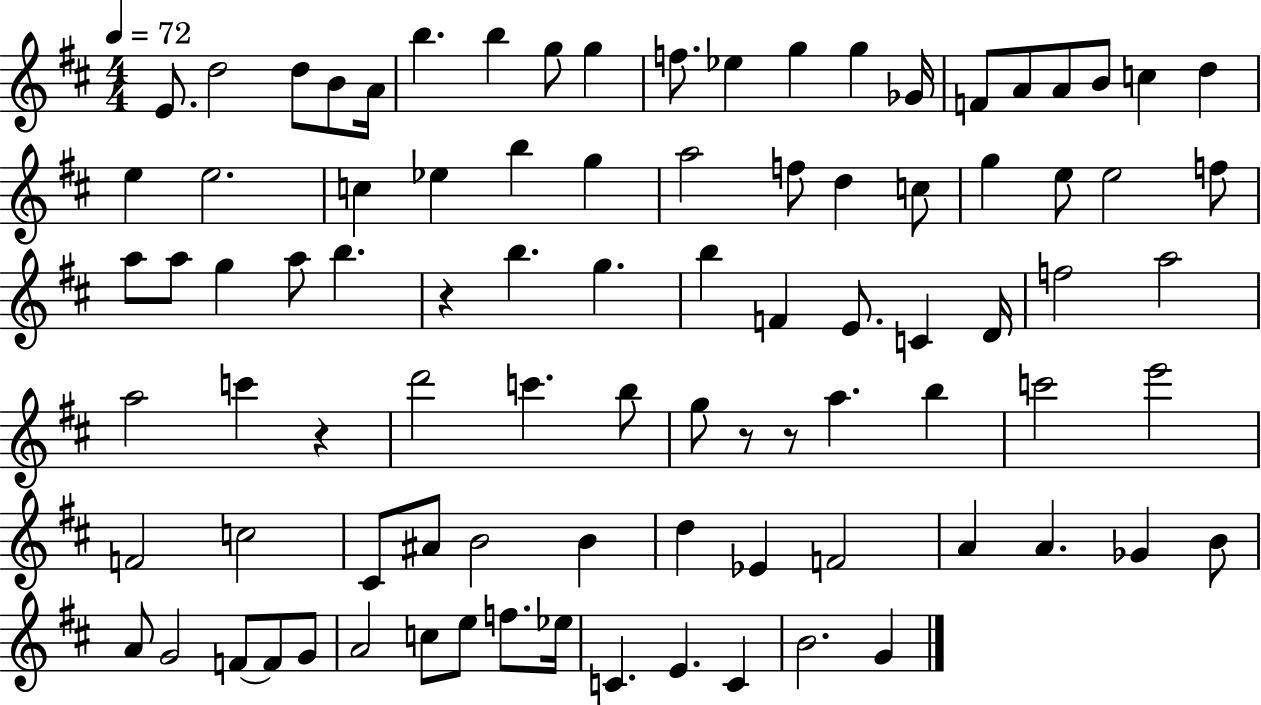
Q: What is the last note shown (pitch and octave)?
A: G4